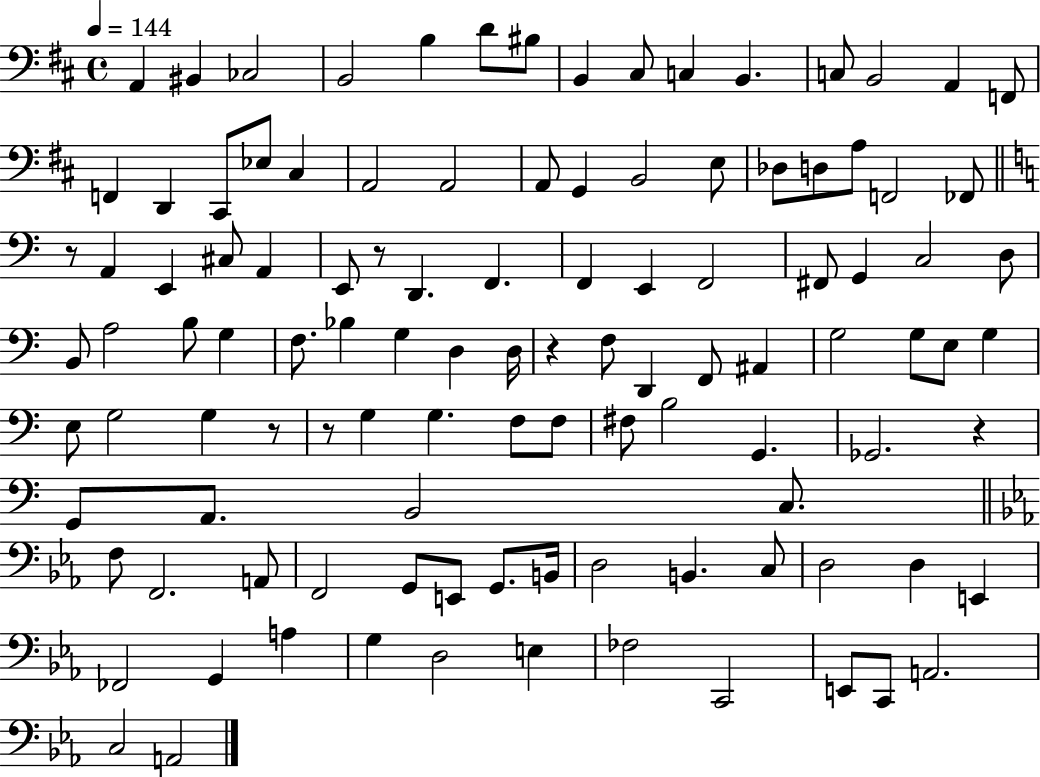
X:1
T:
M:C
L:1/8
Q:1/4=144
K:D clef=bass
A,,2 ^B,,2 _C,4 | B,,4 B,2 D ^B, | B,,2 C, =C,2 B,,3 | =C, B,,4 A,,2 =F,, |
=F,,2 D,,2 C,, _E, C,2 | A,,4 A,,4 | A,, G,,2 B,,4 E, | _D, =D, A, =F,,4 _F,, ||
K:C clef=bass
z A,,2 E,,2 ^C, A,,2 | E,, z D,,3 F,,3 | F,,2 E,,2 F,,4 | ^F,, G,,2 C,4 D, |
B,, A,4 B, G,2 | F,3/2 _B,2 G,2 D,2 D,/2 | z2 F, D,,2 F,, ^A,,2 | G,4 G, E, G,2 |
E, G,4 G,2 z | z G,2 G,3 F, F, | ^F, B,4 G,,3 | _G,,6 z2 |
G,, A,,3/2 B,,4 C,3/2 ||
K:Eb clef=bass
F, F,,6 =A,, | F,,4 G,, =E,, G,,3/2 =B,,/2 | D,4 =B,,3 C, | D,4 D,2 =E,,2 |
_F,,4 G,,2 =A,2 | G,2 D,4 =E,2 | _F,4 C,,4 | =E,, C,, =A,,6 |
C,4 =A,,4 |]